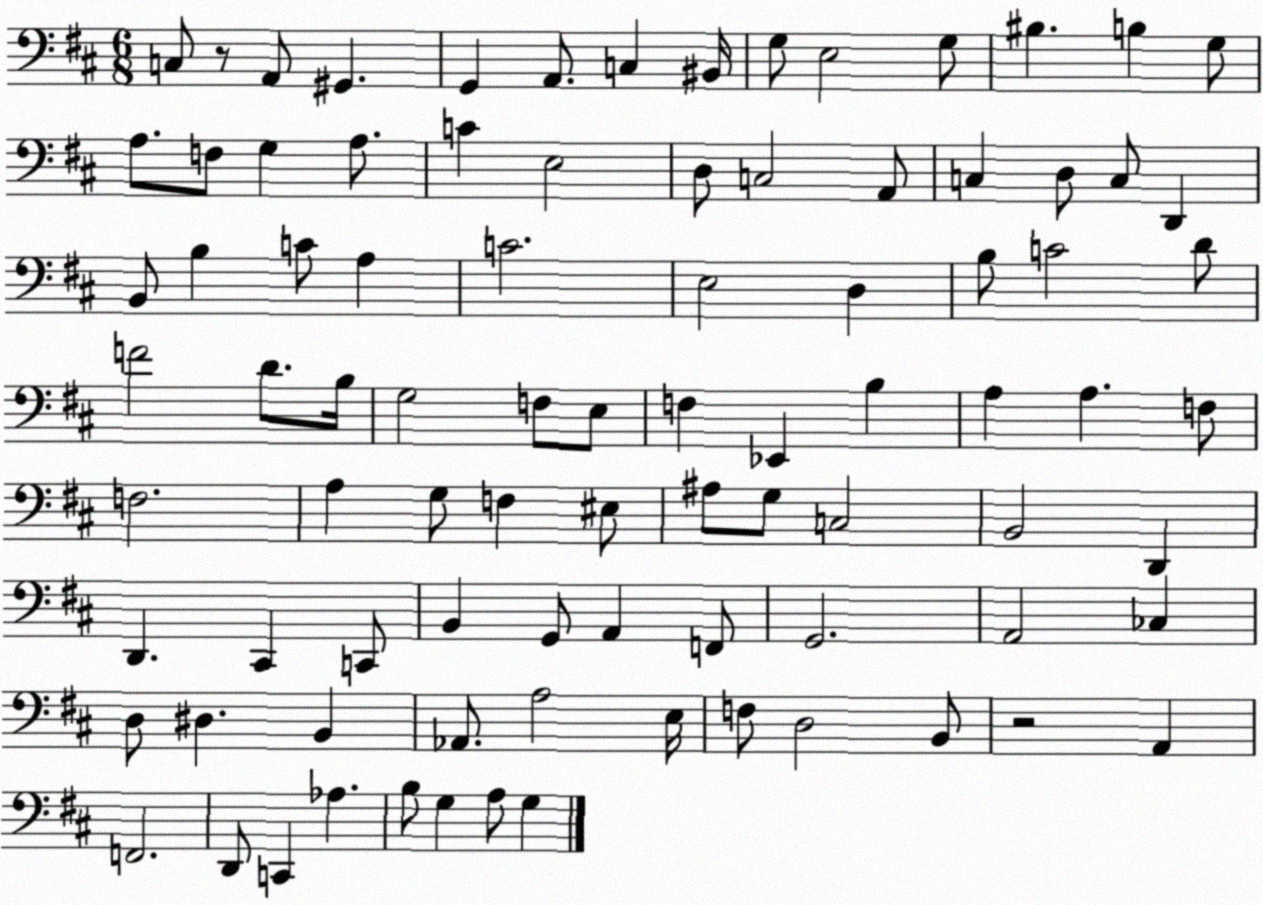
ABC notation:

X:1
T:
M:6/8
L:1/8
K:D clef=bass
=C, z A,, ^G,,3 | G,,2 A,,3/2 =C,2 ^B,,/2 | G, E,4 G, | ^B,3 =B,2 G, |
A,3/2 =F, G,2 A,3/2 | =C2 E,4 | D, =C,4 A,, | =C,2 D, =C, D,,2 |
B,, B,2 =C A,2 | =C6 | E,4 D,2 | B, =C4 D |
=F4 D3/2 B,/2 | G,4 =F, E, | =F,2 _E,,2 B,2 | A,2 A,3 =F, |
=F,6 | A,2 G, =F,2 ^E, | ^A, G, =C,4 | B,,4 D,,2 |
D,,3 C,,2 =C,, | B,,2 G,, A,,2 =F,, | G,,6 | A,,4 _C,2 |
D, ^D,3 B,,2 | _A,,3/2 =A,4 E,/2 | =F, D,4 B,, | z4 A,,2 |
=F,,6 | D,, =C,,2 _A,3 | B, G,2 A, G,2 |]